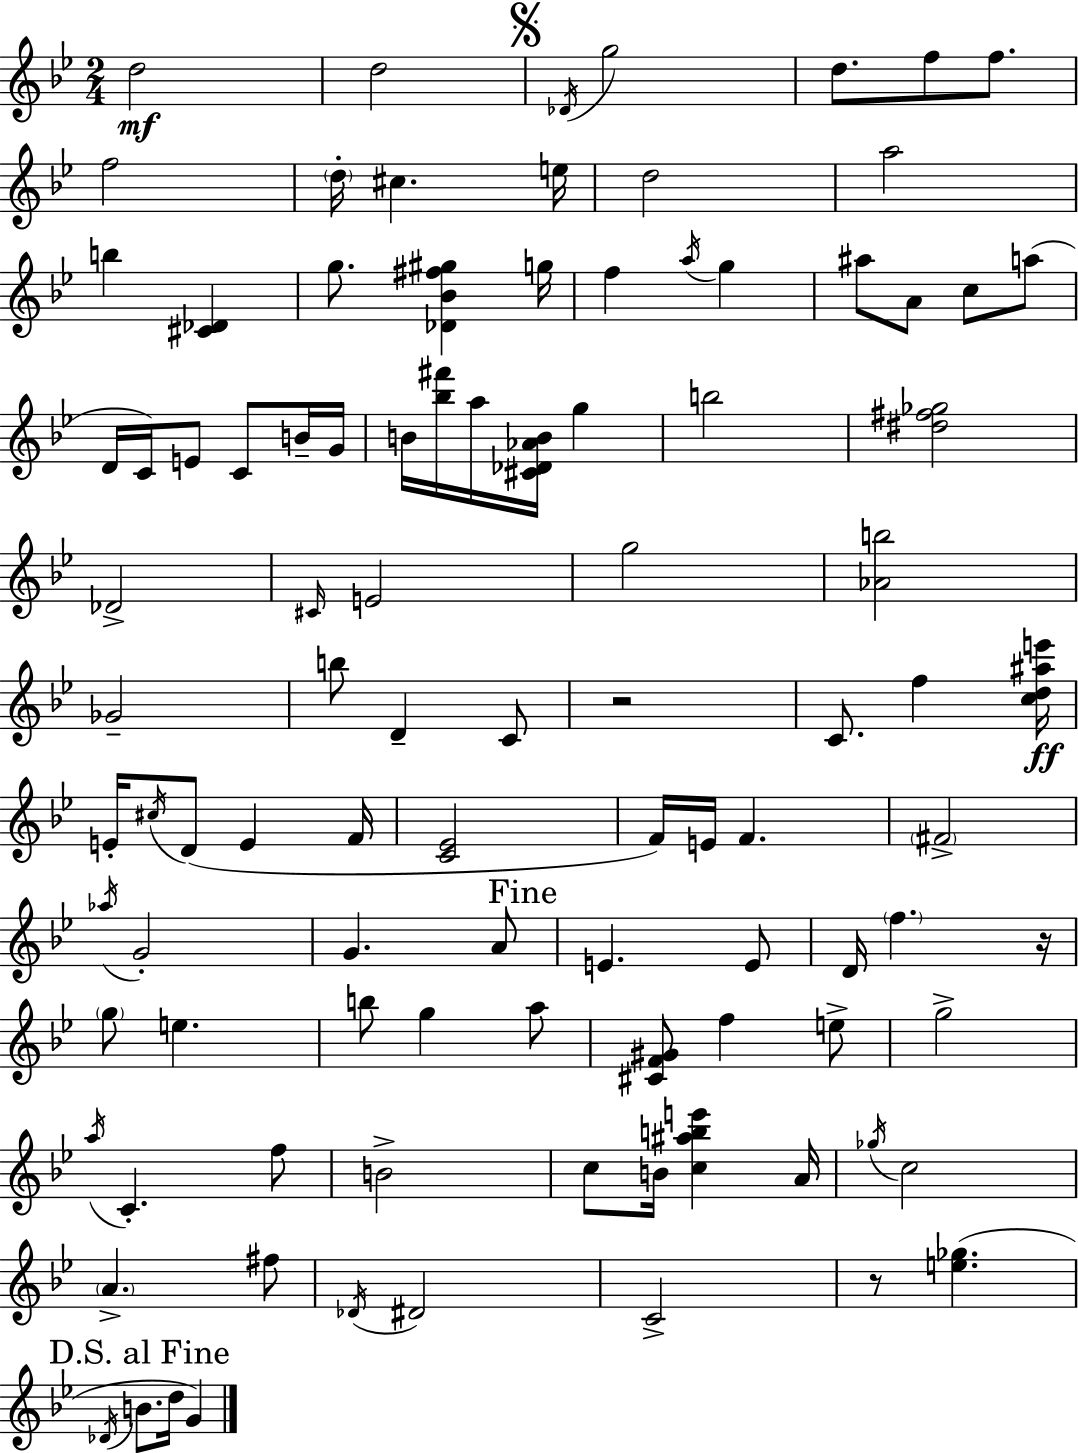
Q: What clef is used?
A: treble